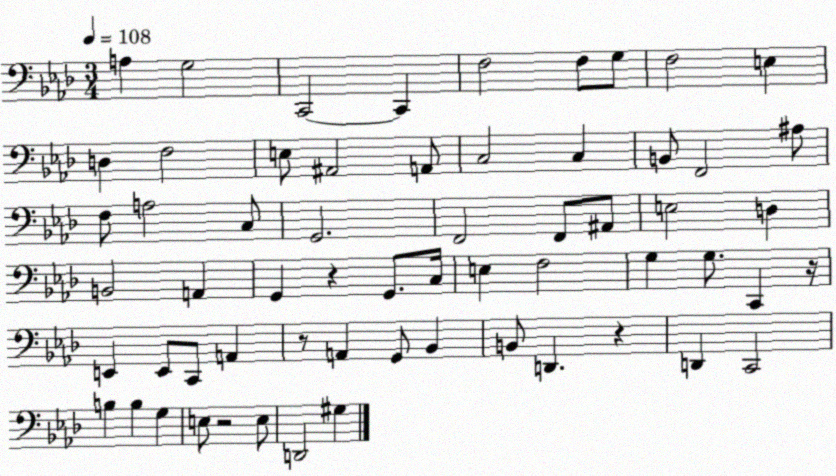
X:1
T:
M:3/4
L:1/8
Q:1/4=108
K:Ab clef=bass
=A,2 G,4 | C,,4- C,,2 | F,4 F, G, | F,4 =E,2 |
=D,2 F,4 | =E, ^A,,4 =A,, | C,4 C,2 | =B,, F,,4 ^A, |
F, =A,4 C, | G,,6 | F,,4 F,, ^A,, | =E,4 =D,2 |
=B,,4 =A,,2 | G,,2 z2 G,,3/2 C,/2 | =E,2 F,4 | G,2 G,3/2 C,,2 z/2 |
=E,,2 =E,, C,, =A,,2 | z =A,,2 G,, B,,2 | =B,, =D,,3 z2 | =D,,2 C,,4 |
=B,2 =B,2 G,2 | =E, z4 =E, | =D,,4 ^G,2 |]